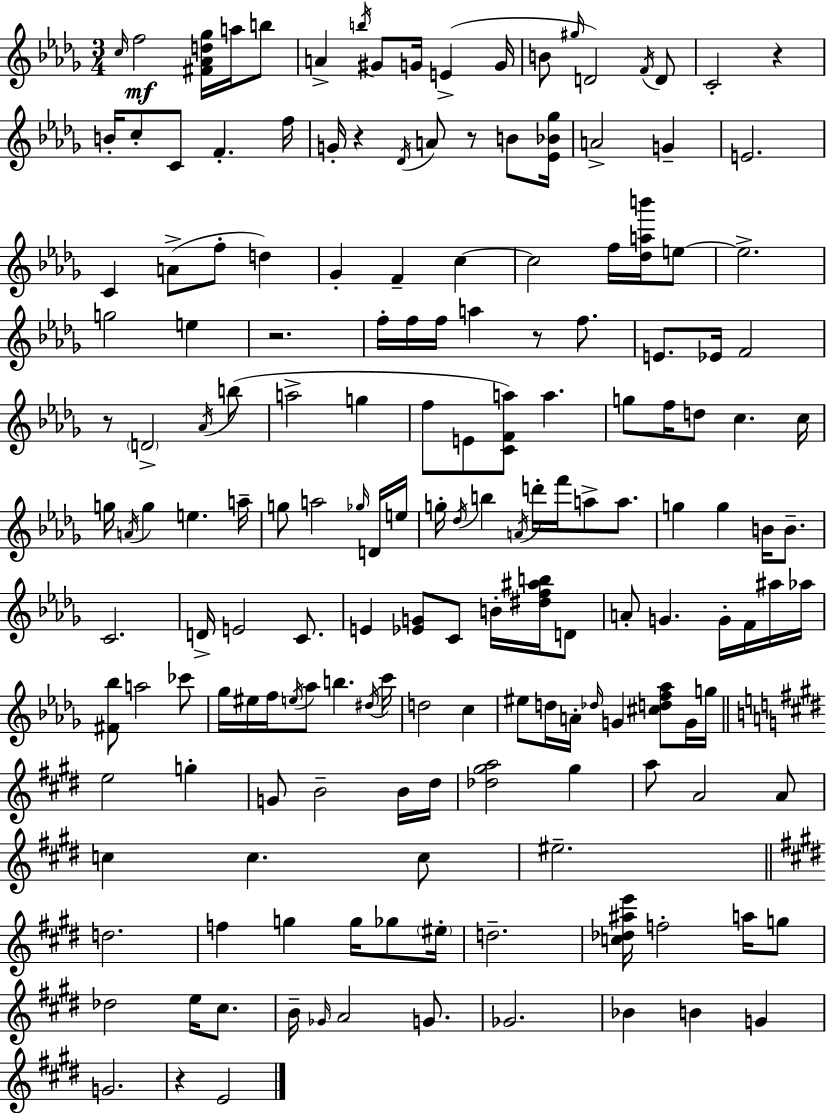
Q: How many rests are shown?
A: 7